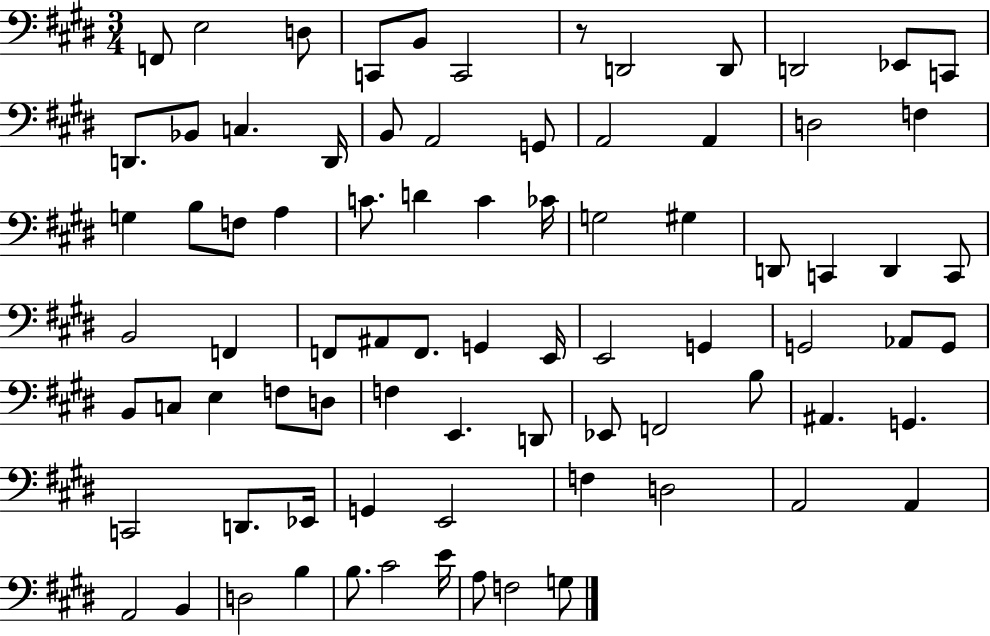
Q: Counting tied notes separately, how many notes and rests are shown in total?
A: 81